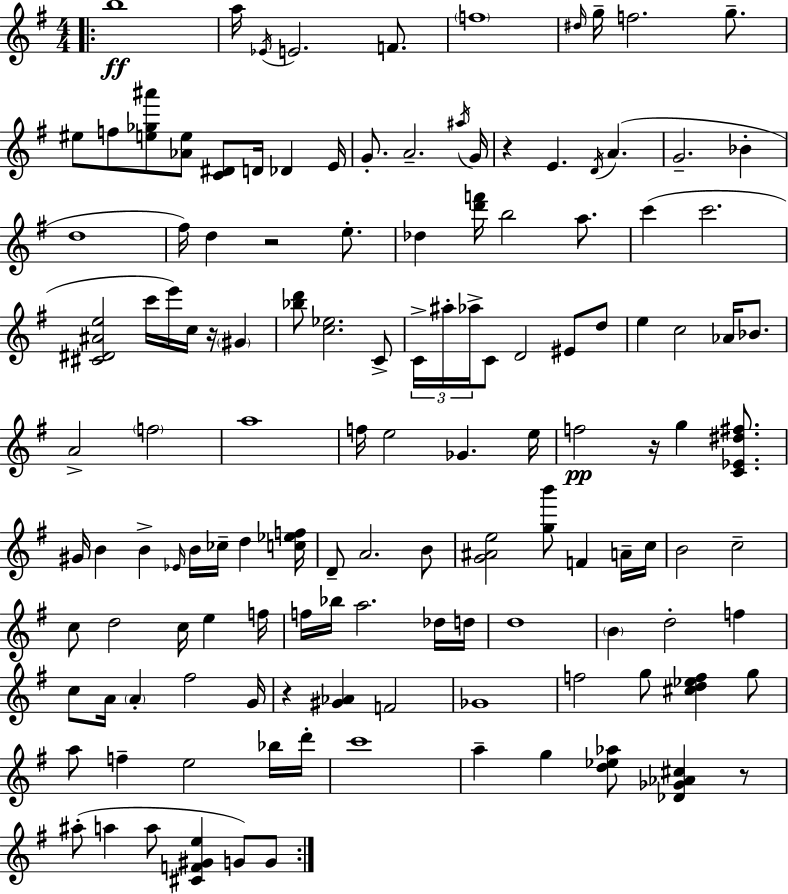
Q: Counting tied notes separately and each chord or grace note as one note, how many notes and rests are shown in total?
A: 132